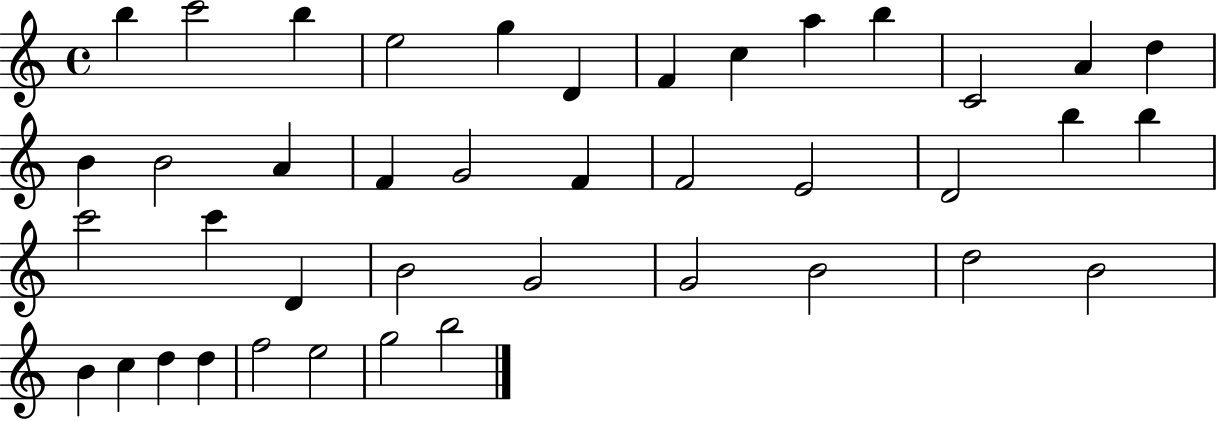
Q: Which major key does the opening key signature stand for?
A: C major